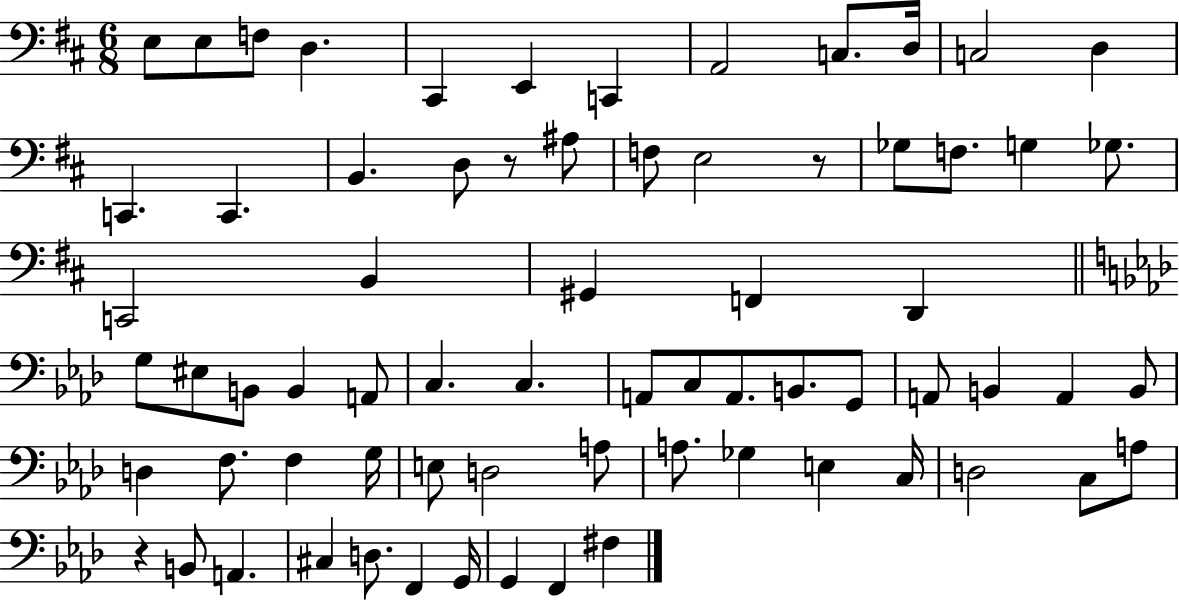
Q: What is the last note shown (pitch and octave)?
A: F#3